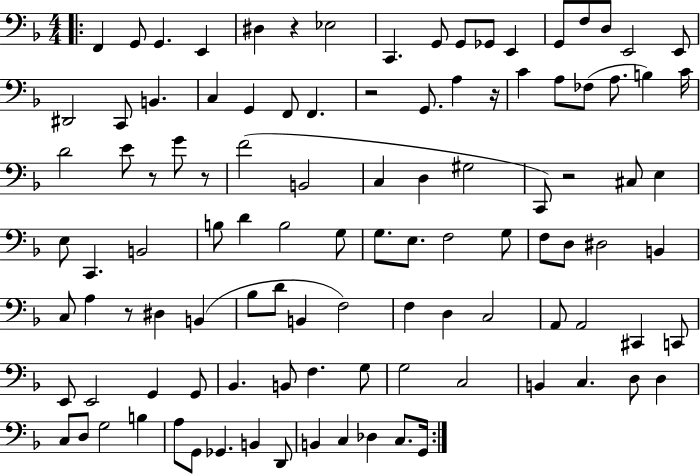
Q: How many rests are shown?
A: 7